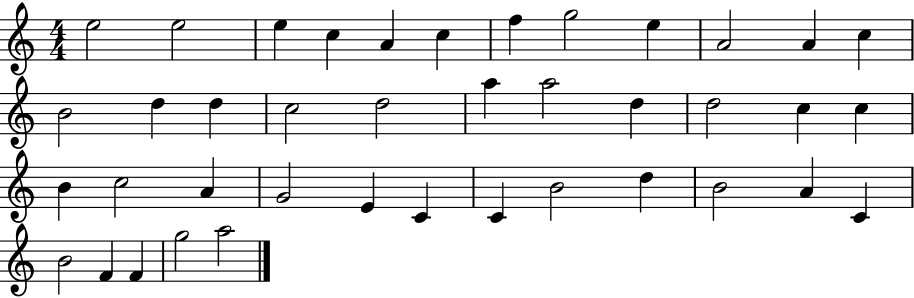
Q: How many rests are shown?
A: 0